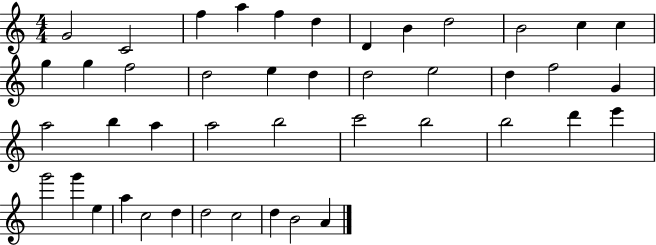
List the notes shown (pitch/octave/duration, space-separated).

G4/h C4/h F5/q A5/q F5/q D5/q D4/q B4/q D5/h B4/h C5/q C5/q G5/q G5/q F5/h D5/h E5/q D5/q D5/h E5/h D5/q F5/h G4/q A5/h B5/q A5/q A5/h B5/h C6/h B5/h B5/h D6/q E6/q G6/h G6/q E5/q A5/q C5/h D5/q D5/h C5/h D5/q B4/h A4/q